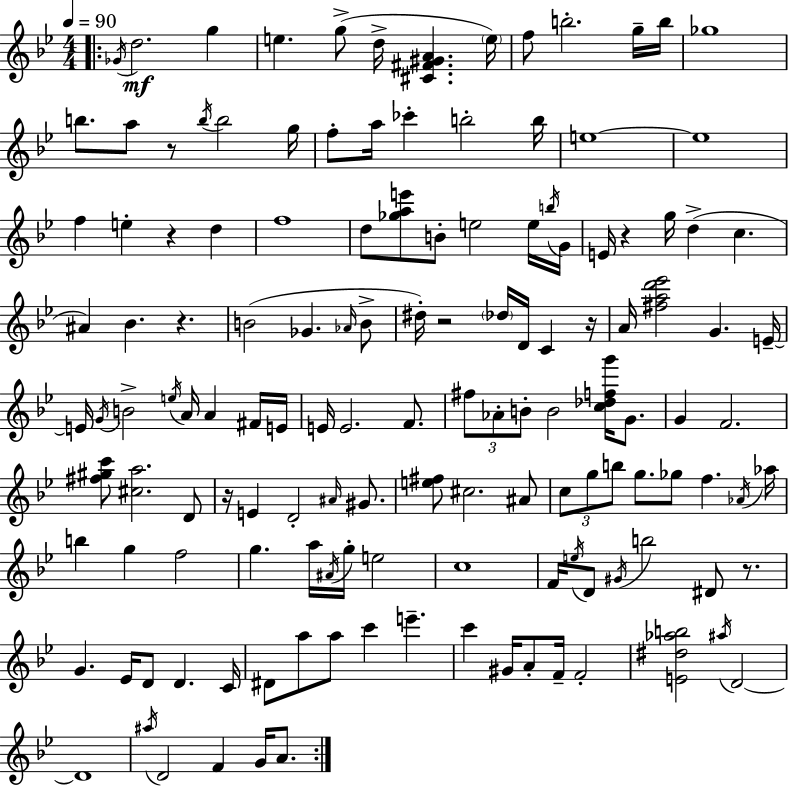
{Gb4/s} D5/h. G5/q E5/q. G5/e D5/s [C#4,F#4,G#4,A4]/q. E5/s F5/e B5/h. G5/s B5/s Gb5/w B5/e. A5/e R/e {B5/s} B5/h G5/s F5/e A5/s Cb6/q B5/h B5/s E5/w E5/w F5/q E5/q R/q D5/q F5/w D5/e [Gb5,A5,E6]/e B4/e E5/h E5/s {B5/s} G4/s E4/s R/q G5/s D5/q C5/q. A#4/q Bb4/q. R/q. B4/h Gb4/q. {Ab4/s} B4/e D#5/s R/h Db5/s D4/s C4/q R/s A4/s [F#5,A5,D6,Eb6]/h G4/q. E4/s E4/s {G4/s} B4/h {E5/s} A4/s A4/q F#4/s E4/s E4/s E4/h. F4/e. 3(F#5/e Ab4/e B4/e) B4/h [C5,Db5,F5,G6]/s G4/e. G4/q F4/h. [F#5,G#5,C6]/e [C#5,A5]/h. D4/e R/s E4/q D4/h {A#4/s} G#4/e. [E5,F#5]/e C#5/h. A#4/e 3(C5/e G5/e B5/e) G5/e. Gb5/e F5/q. {Ab4/s} Ab5/s B5/q G5/q F5/h G5/q. A5/s {A#4/s} G5/s E5/h C5/w F4/s {E5/s} D4/e {G#4/s} B5/h D#4/e R/e. G4/q. Eb4/s D4/e D4/q. C4/s D#4/e A5/e A5/e C6/q E6/q. C6/q G#4/s A4/e F4/s F4/h [E4,D#5,Ab5,B5]/h {A#5/s} D4/h D4/w {A#5/s} D4/h F4/q G4/s A4/e.